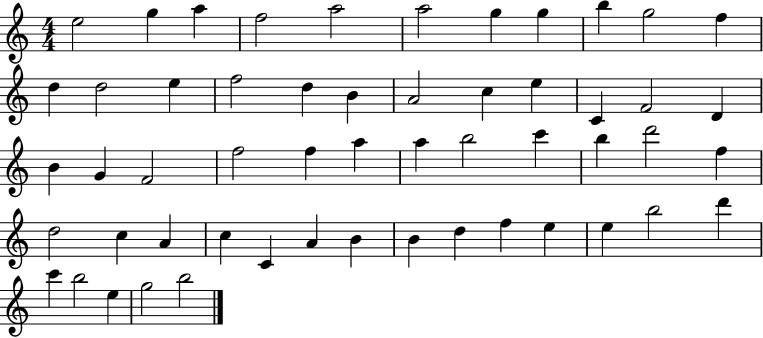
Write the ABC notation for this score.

X:1
T:
M:4/4
L:1/8
K:C
e4 g2 a2 | f4 a4 | a4 g2 g2 | b2 g4 f2 |
d2 d4 e2 | f4 d2 B2 | A4 c2 e2 | C2 F4 D2 |
B2 G2 F4 | f4 f2 a2 | a2 b4 c'2 | b2 d'4 f2 |
d4 c2 A2 | c2 C2 A2 B2 | B2 d2 f2 e2 | e2 b4 d'2 |
c'2 b4 e2 | g4 b4 |]